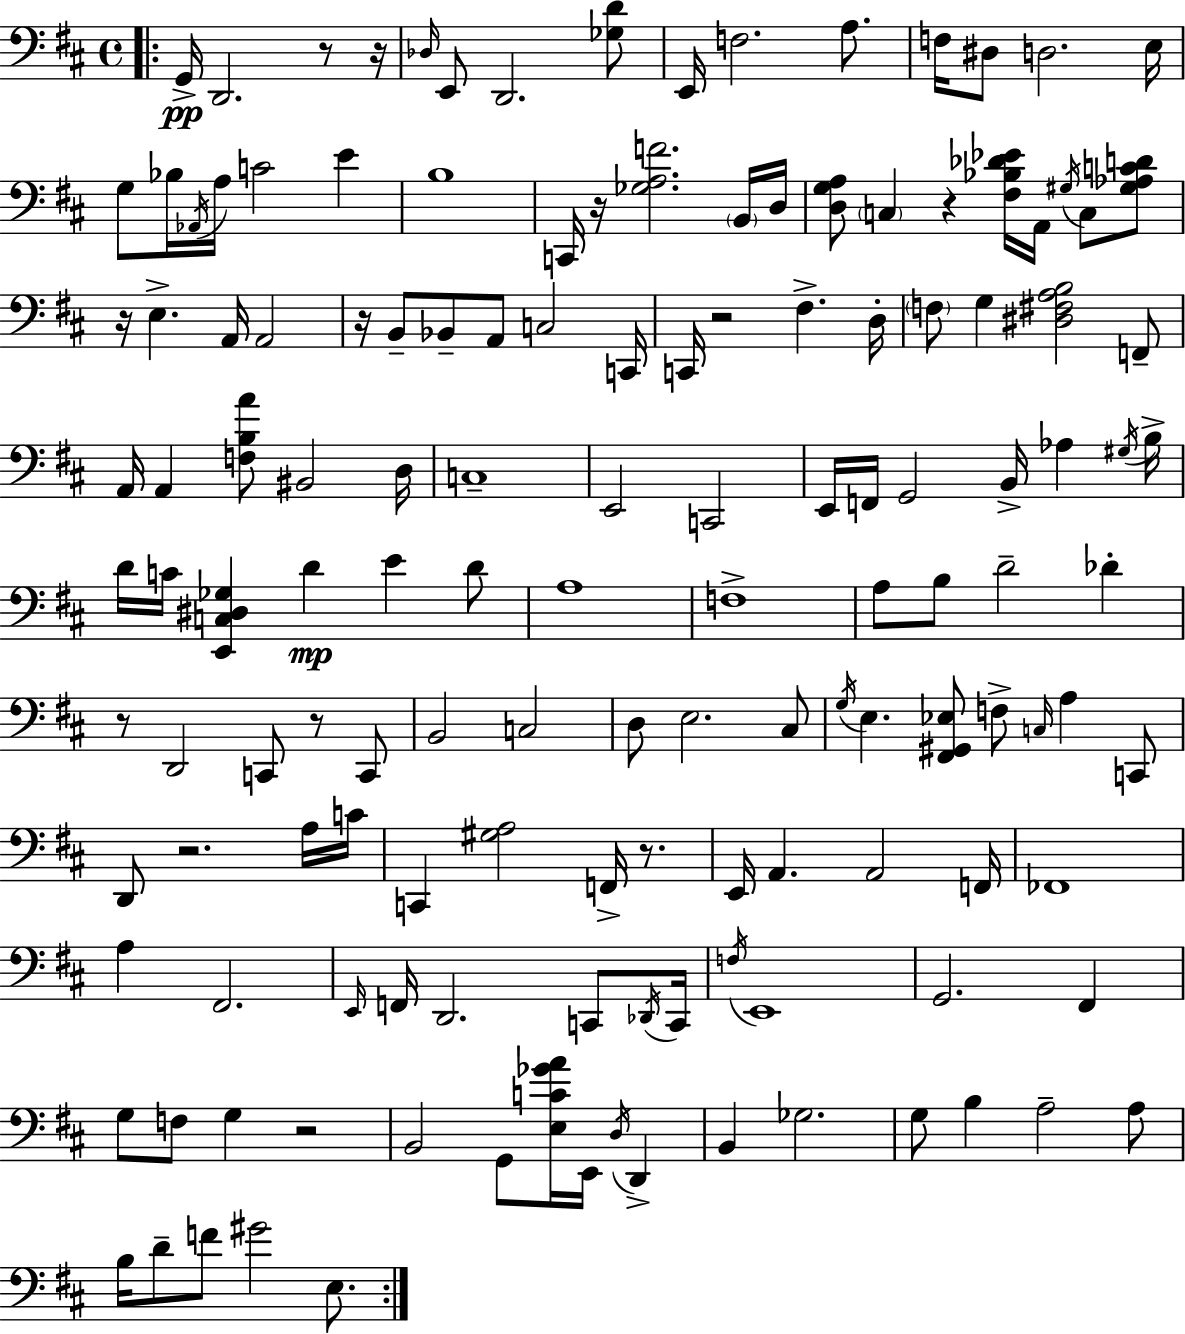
G2/s D2/h. R/e R/s {Db3/s} E2/e D2/h. [Gb3,D4]/e E2/s F3/h. A3/e. F3/s D#3/e D3/h. E3/s G3/e Bb3/s {Ab2/s} A3/s C4/h E4/q B3/w C2/s R/s [Gb3,A3,F4]/h. B2/s D3/s [D3,G3,A3]/e C3/q R/q [F#3,Bb3,Db4,Eb4]/s A2/s {G#3/s} C3/e [G#3,Ab3,C4,D4]/e R/s E3/q. A2/s A2/h R/s B2/e Bb2/e A2/e C3/h C2/s C2/s R/h F#3/q. D3/s F3/e G3/q [D#3,F#3,A3,B3]/h F2/e A2/s A2/q [F3,B3,A4]/e B#2/h D3/s C3/w E2/h C2/h E2/s F2/s G2/h B2/s Ab3/q {G#3/s} B3/s D4/s C4/s [E2,C3,D#3,Gb3]/q D4/q E4/q D4/e A3/w F3/w A3/e B3/e D4/h Db4/q R/e D2/h C2/e R/e C2/e B2/h C3/h D3/e E3/h. C#3/e {G3/s} E3/q. [F#2,G#2,Eb3]/e F3/e {C3/s} A3/q C2/e D2/e R/h. A3/s C4/s C2/q [G#3,A3]/h F2/s R/e. E2/s A2/q. A2/h F2/s Fb2/w A3/q F#2/h. {E2/s} F2/s D2/h. C2/e {Db2/s} C2/s {F3/s} E2/w G2/h. F#2/q G3/e F3/e G3/q R/h B2/h G2/e [E3,C4,Gb4,A4]/s E2/s {D3/s} D2/q B2/q Gb3/h. G3/e B3/q A3/h A3/e B3/s D4/e F4/e G#4/h E3/e.